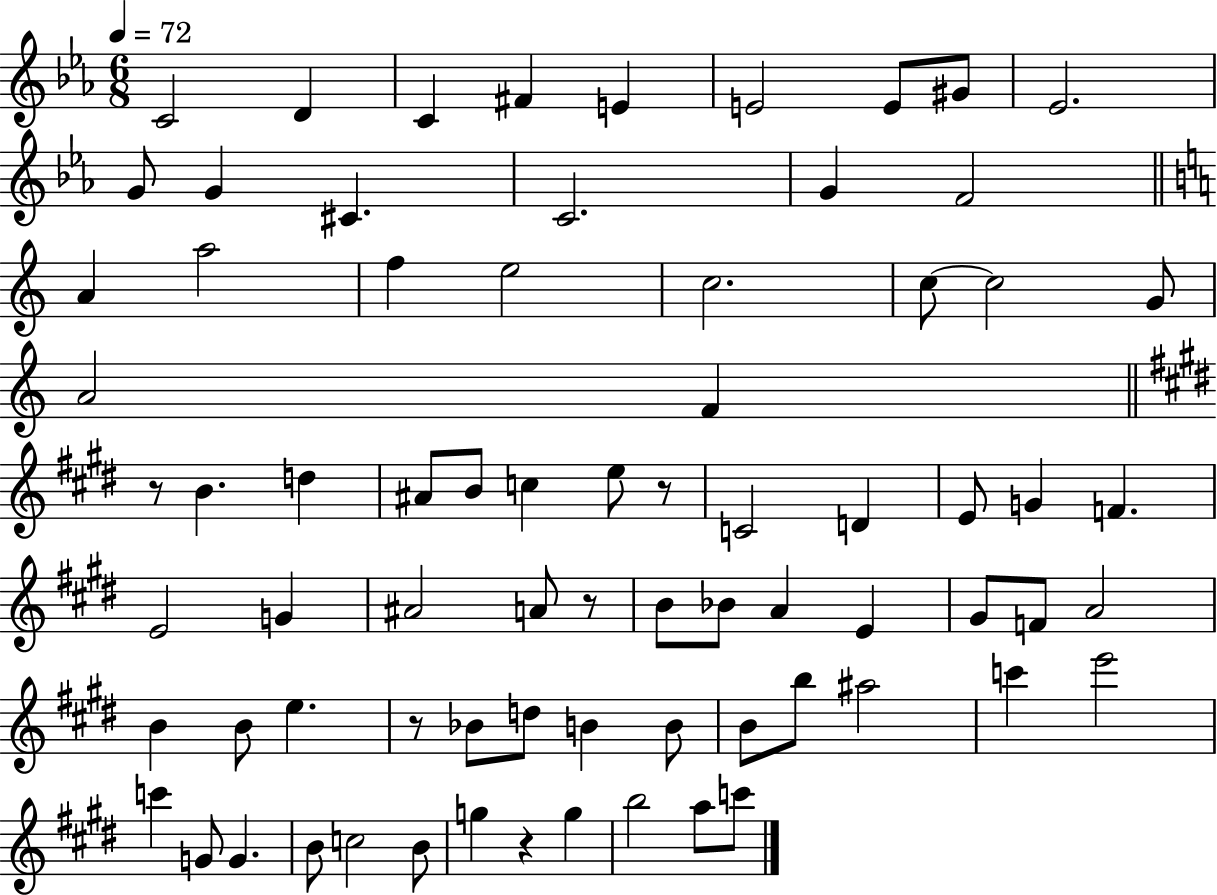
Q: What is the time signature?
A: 6/8